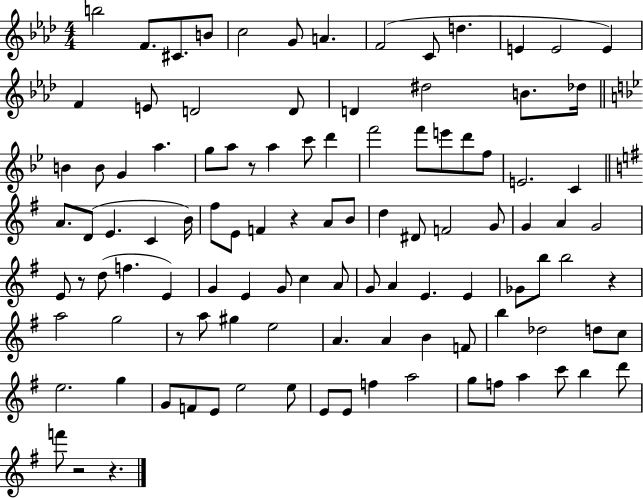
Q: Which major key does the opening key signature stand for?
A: Ab major